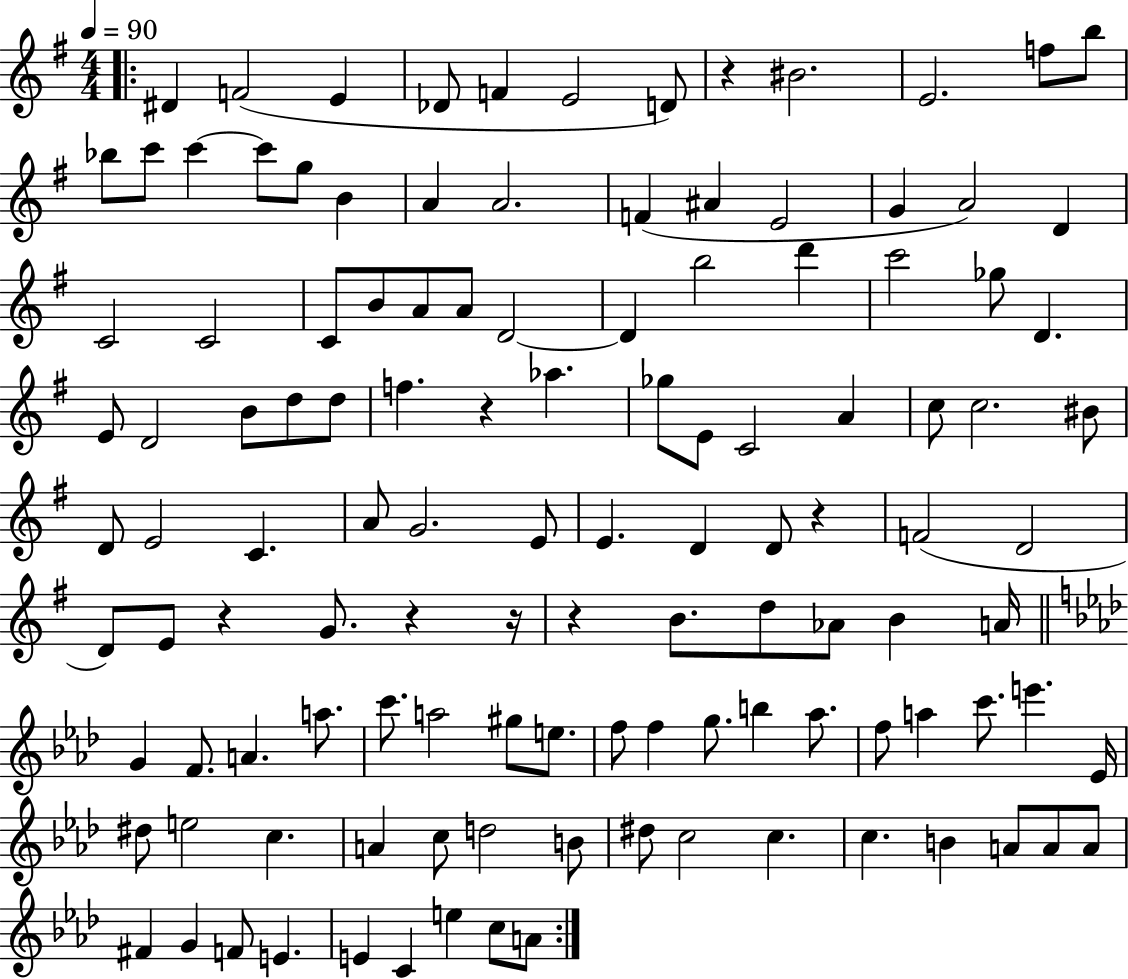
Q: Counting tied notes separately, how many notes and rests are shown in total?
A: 120